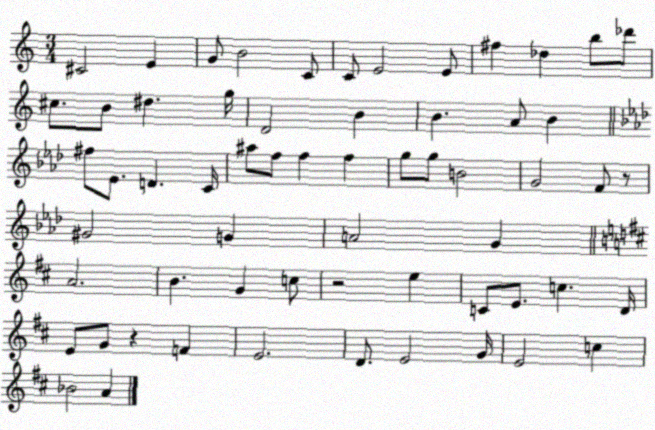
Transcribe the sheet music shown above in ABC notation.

X:1
T:
M:3/4
L:1/8
K:C
^C4 E2 | G B4 C | C E4 E | ^f2 _d2 b _d' |
^c3/2 B ^d3 g/2 | D4 B2 | B3 A B2 ||
K:Fm
^f E3/2 =D3 C/2 | ^a f f2 f2 | g g =B4 | G4 F z |
^G4 =G2 | =A4 G2 ||
K:D
A6 | B3 G2 =c | z4 e2 | =C E3/2 =c3 D/2 |
E G z2 =F2 | E6 | D3/2 E4 G/2 | E4 =c2 |
_B4 A2 |]